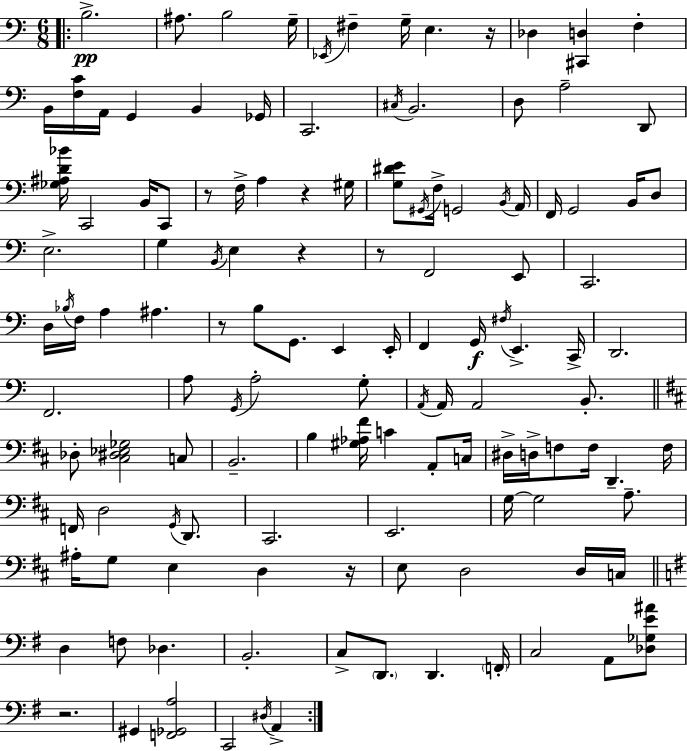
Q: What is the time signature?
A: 6/8